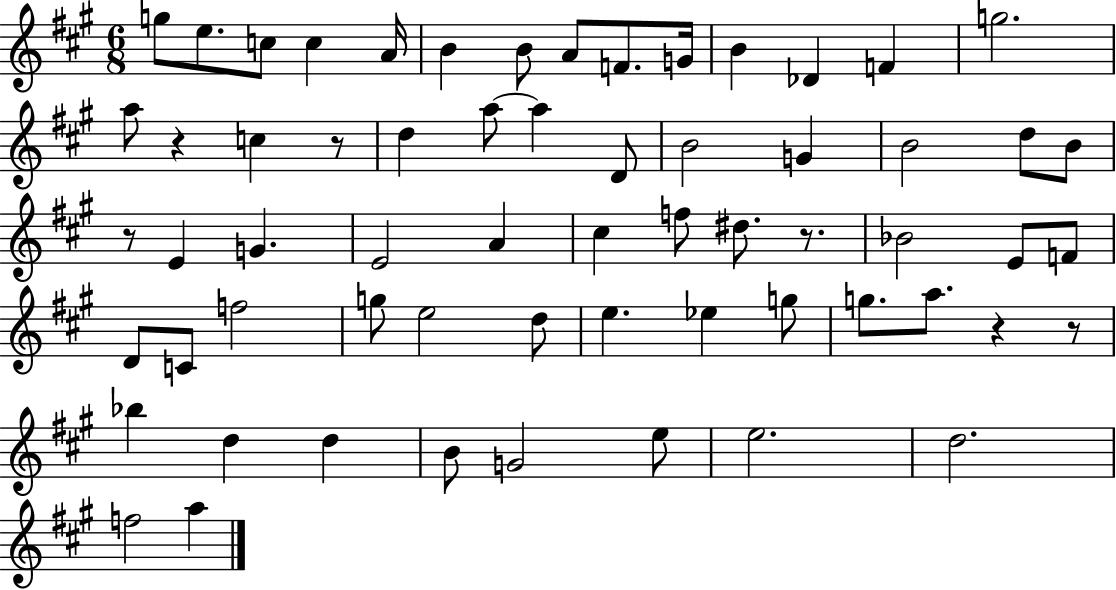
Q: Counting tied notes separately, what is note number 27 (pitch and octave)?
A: G4